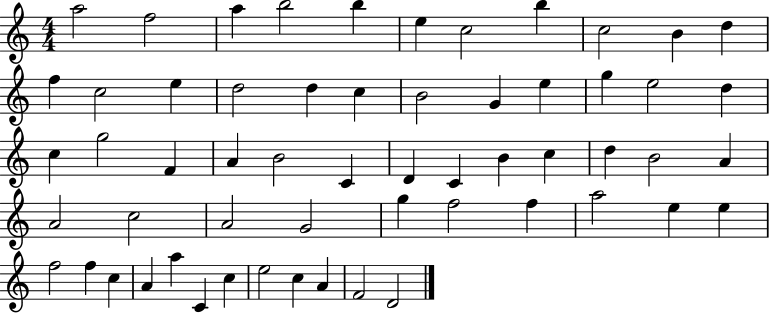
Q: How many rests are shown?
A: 0